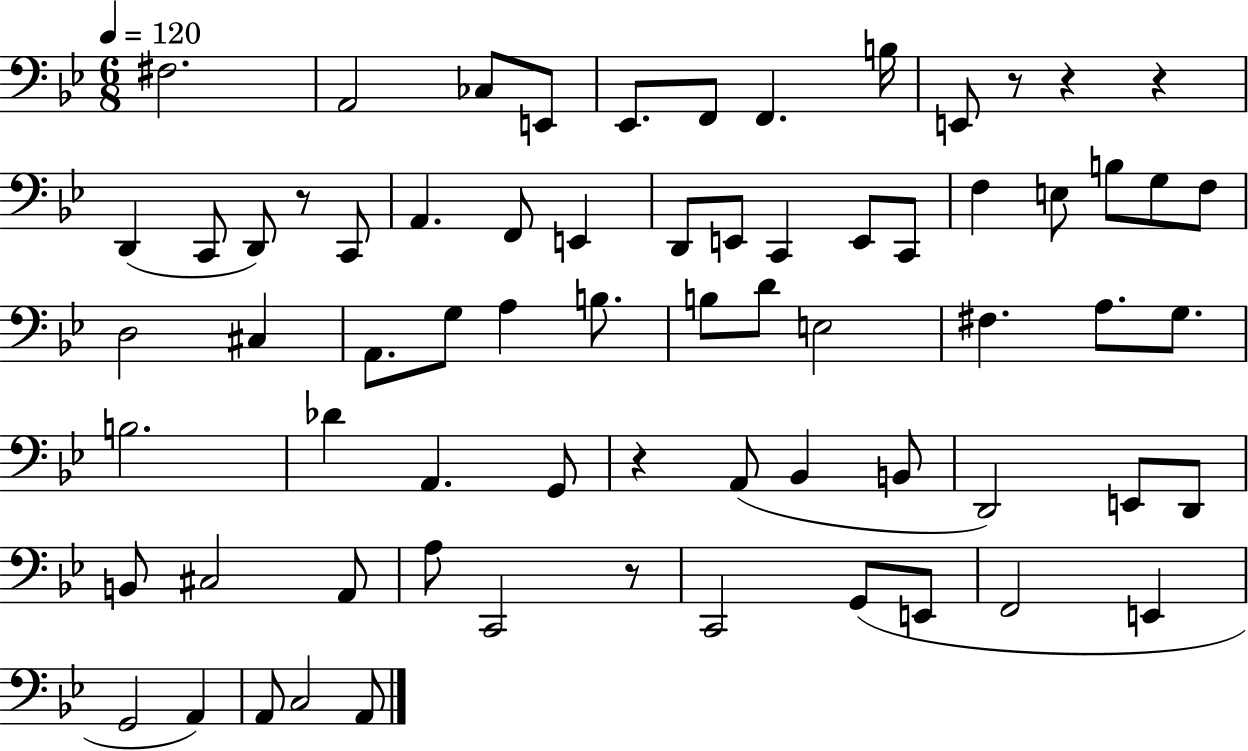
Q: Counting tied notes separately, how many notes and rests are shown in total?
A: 69